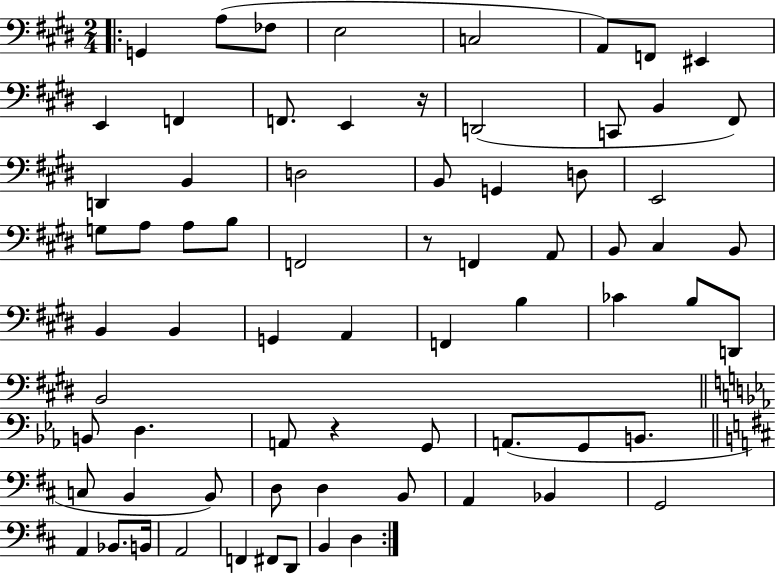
G2/q A3/e Fb3/e E3/h C3/h A2/e F2/e E#2/q E2/q F2/q F2/e. E2/q R/s D2/h C2/e B2/q F#2/e D2/q B2/q D3/h B2/e G2/q D3/e E2/h G3/e A3/e A3/e B3/e F2/h R/e F2/q A2/e B2/e C#3/q B2/e B2/q B2/q G2/q A2/q F2/q B3/q Cb4/q B3/e D2/e B2/h B2/e D3/q. A2/e R/q G2/e A2/e. G2/e B2/e. C3/e B2/q B2/e D3/e D3/q B2/e A2/q Bb2/q G2/h A2/q Bb2/e. B2/s A2/h F2/q F#2/e D2/e B2/q D3/q